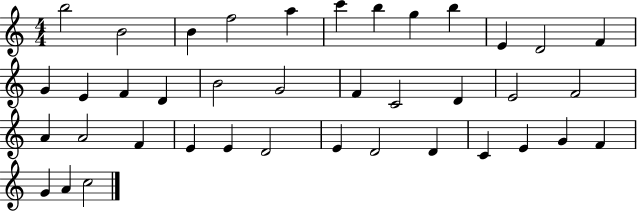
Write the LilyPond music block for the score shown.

{
  \clef treble
  \numericTimeSignature
  \time 4/4
  \key c \major
  b''2 b'2 | b'4 f''2 a''4 | c'''4 b''4 g''4 b''4 | e'4 d'2 f'4 | \break g'4 e'4 f'4 d'4 | b'2 g'2 | f'4 c'2 d'4 | e'2 f'2 | \break a'4 a'2 f'4 | e'4 e'4 d'2 | e'4 d'2 d'4 | c'4 e'4 g'4 f'4 | \break g'4 a'4 c''2 | \bar "|."
}